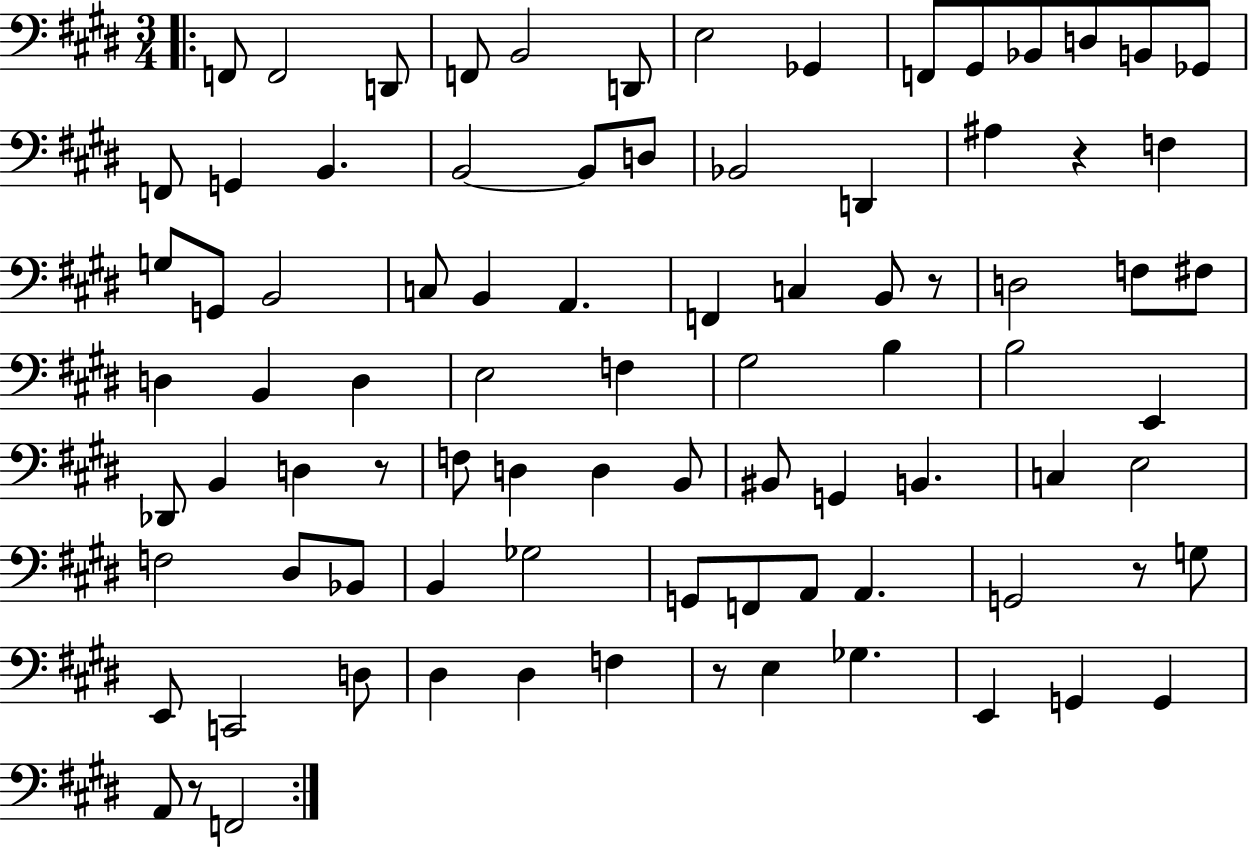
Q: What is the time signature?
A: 3/4